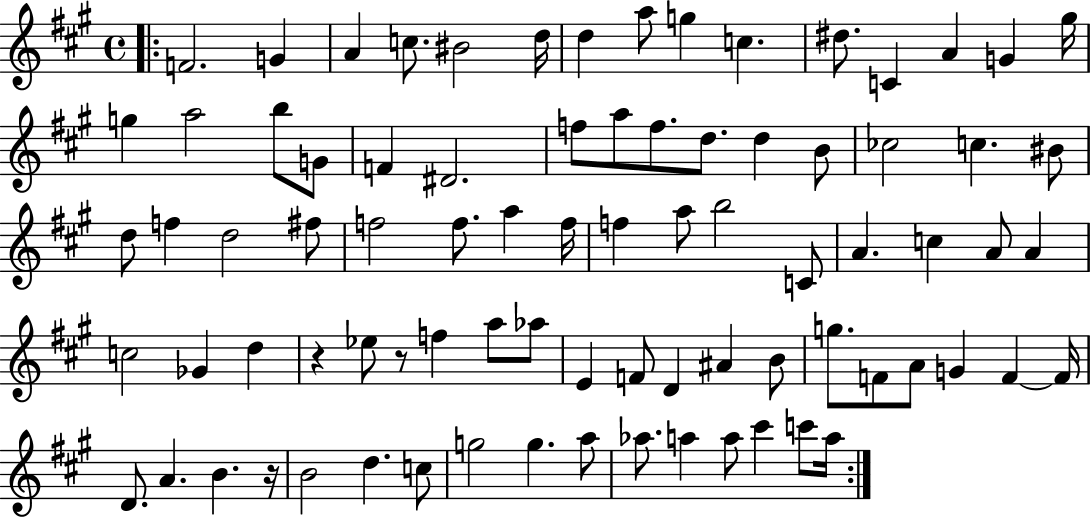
X:1
T:
M:C
L:1/8
K:A
|: =F6 =G2 | A2 =c3/2 ^B4 d/2 | d2 a =g2 =c3 | ^d3/2 =C2 A2 =G2 ^g/2 |
=g2 a4 b =G | =F2 ^D6 | =f a =f3/2 d3/2 d2 B | _c4 =c3 ^B |
d =f2 d4 ^f | =f4 =f3/2 a2 =f/2 | =f2 a b4 =C | A3 =c2 A A2 |
=c4 _G2 d2 | z2 _e z =f2 a _a | E2 =F D2 ^A2 B | =g3/2 =F A =G2 =F2- =F/2 |
D3/2 A3 B3 z/2 | B4 d3 =c | =g4 =g3 a | _a3/2 =a2 =a c'2 =c' =a/2 :|